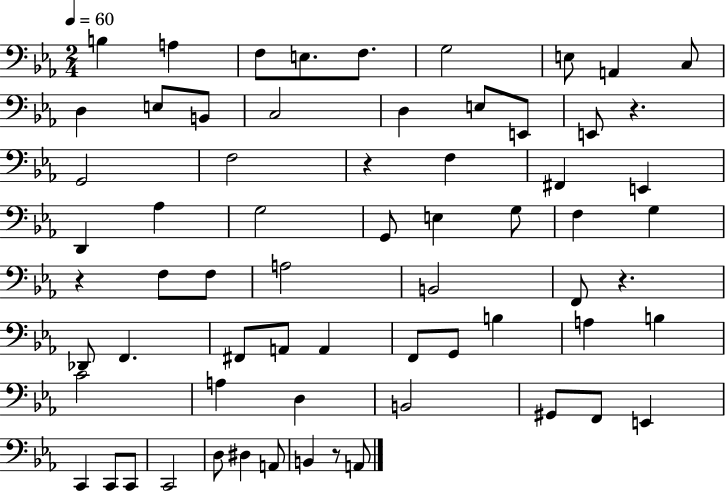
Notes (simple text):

B3/q A3/q F3/e E3/e. F3/e. G3/h E3/e A2/q C3/e D3/q E3/e B2/e C3/h D3/q E3/e E2/e E2/e R/q. G2/h F3/h R/q F3/q F#2/q E2/q D2/q Ab3/q G3/h G2/e E3/q G3/e F3/q G3/q R/q F3/e F3/e A3/h B2/h F2/e R/q. Db2/e F2/q. F#2/e A2/e A2/q F2/e G2/e B3/q A3/q B3/q C4/h A3/q D3/q B2/h G#2/e F2/e E2/q C2/q C2/e C2/e C2/h D3/e D#3/q A2/e B2/q R/e A2/e